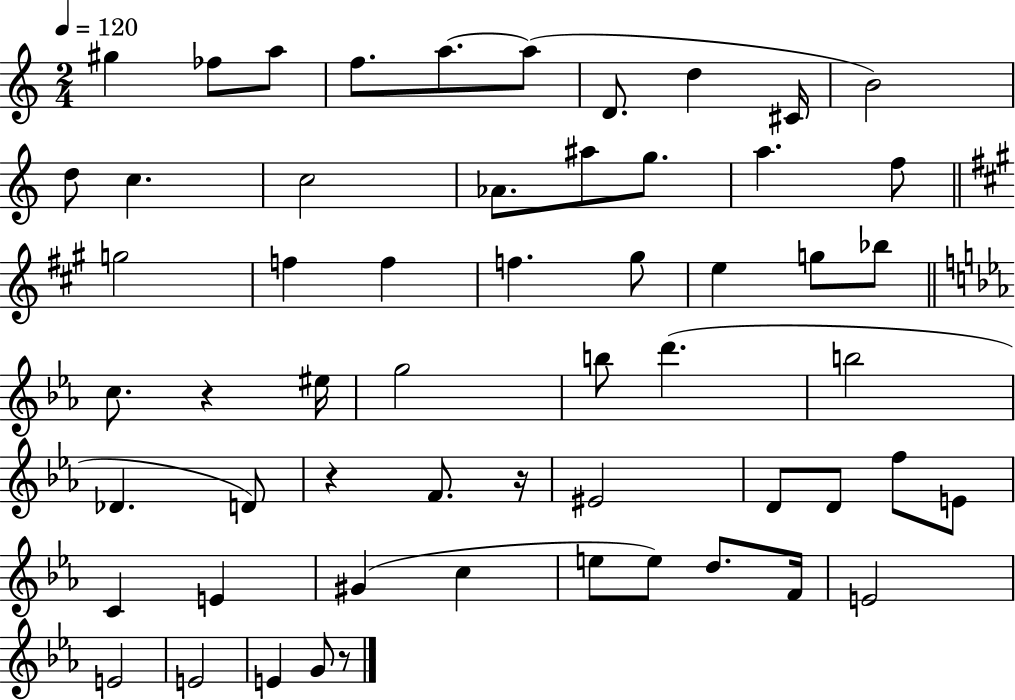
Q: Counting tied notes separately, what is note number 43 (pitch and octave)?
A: G#4